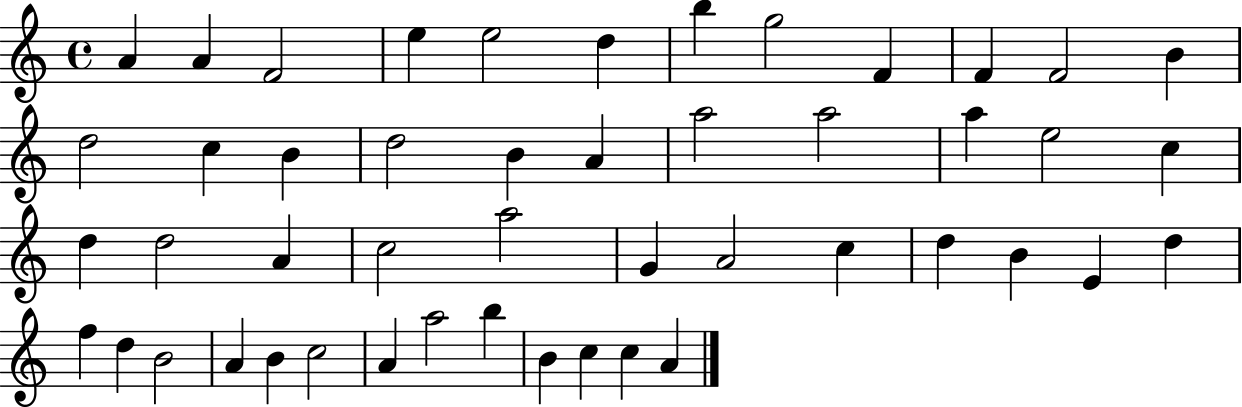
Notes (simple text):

A4/q A4/q F4/h E5/q E5/h D5/q B5/q G5/h F4/q F4/q F4/h B4/q D5/h C5/q B4/q D5/h B4/q A4/q A5/h A5/h A5/q E5/h C5/q D5/q D5/h A4/q C5/h A5/h G4/q A4/h C5/q D5/q B4/q E4/q D5/q F5/q D5/q B4/h A4/q B4/q C5/h A4/q A5/h B5/q B4/q C5/q C5/q A4/q